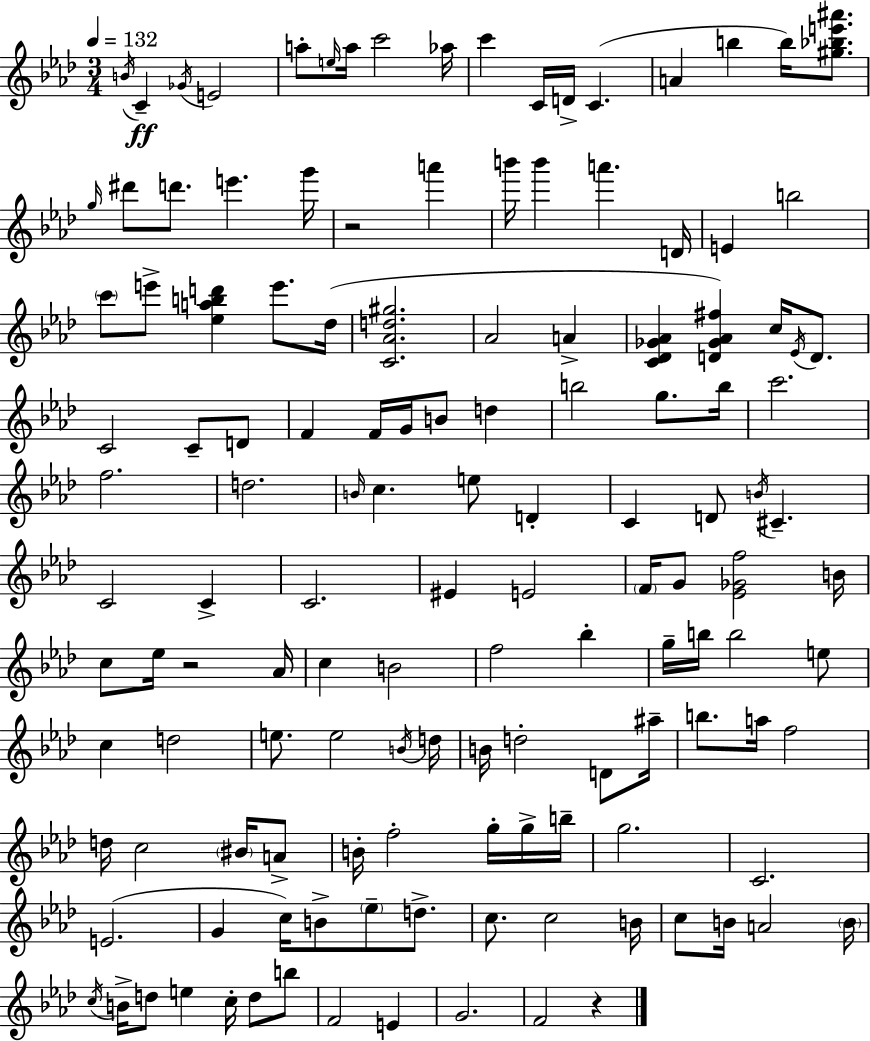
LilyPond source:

{
  \clef treble
  \numericTimeSignature
  \time 3/4
  \key f \minor
  \tempo 4 = 132
  \acciaccatura { b'16 }\ff c'4-- \acciaccatura { ges'16 } e'2 | a''8-. \grace { e''16 } a''16 c'''2 aes''16 | c'''4 c'16 d'16-> c'4.( | a'4 b''4 b''16) <gis'' bes'' e''' ais'''>8. | \break \grace { g''16 } dis'''8 d'''8. e'''4. g'''16 | r2 a'''4 | b'''16 b'''4 a'''4. d'16 | e'4 b''2 | \break \parenthesize c'''8 e'''8-> <ees'' a'' b'' d'''>4 e'''8. des''16( | <c' aes' d'' gis''>2. | aes'2 a'4-> | <c' des' ges' aes'>4 <d' ges' aes' fis''>4) c''16 \acciaccatura { ees'16 } d'8. | \break c'2 c'8-- d'8 | f'4 f'16 g'16 b'8 d''4 | b''2 g''8. b''16 | c'''2. | \break f''2. | d''2. | \grace { b'16 } c''4. e''8 d'4-. | c'4 d'8 \acciaccatura { b'16 } cis'4.-- | \break c'2 c'4-> | c'2. | eis'4 e'2 | \parenthesize f'16 g'8 <ees' ges' f''>2 b'16 | \break c''8 ees''16 r2 aes'16 | c''4 b'2 | f''2 bes''4-. | g''16-- b''16 b''2 e''8 | \break c''4 d''2 | e''8. e''2 \acciaccatura { b'16 } d''16 | b'16 d''2-. d'8 ais''16-- | b''8. a''16 f''2 | \break d''16 c''2 \parenthesize bis'16 a'8-> | b'16-. f''2-. g''16-. g''16-> b''16-- | g''2. | c'2. | \break e'2.( | g'4 c''16) b'8-> \parenthesize ees''8-- d''8.-> | c''8. c''2 b'16 | c''8 b'16 a'2 \parenthesize b'16 | \break \acciaccatura { c''16 } b'16-> d''8 e''4 c''16-. d''8 b''8 | f'2 e'4 | g'2. | f'2 r4 | \break \bar "|."
}